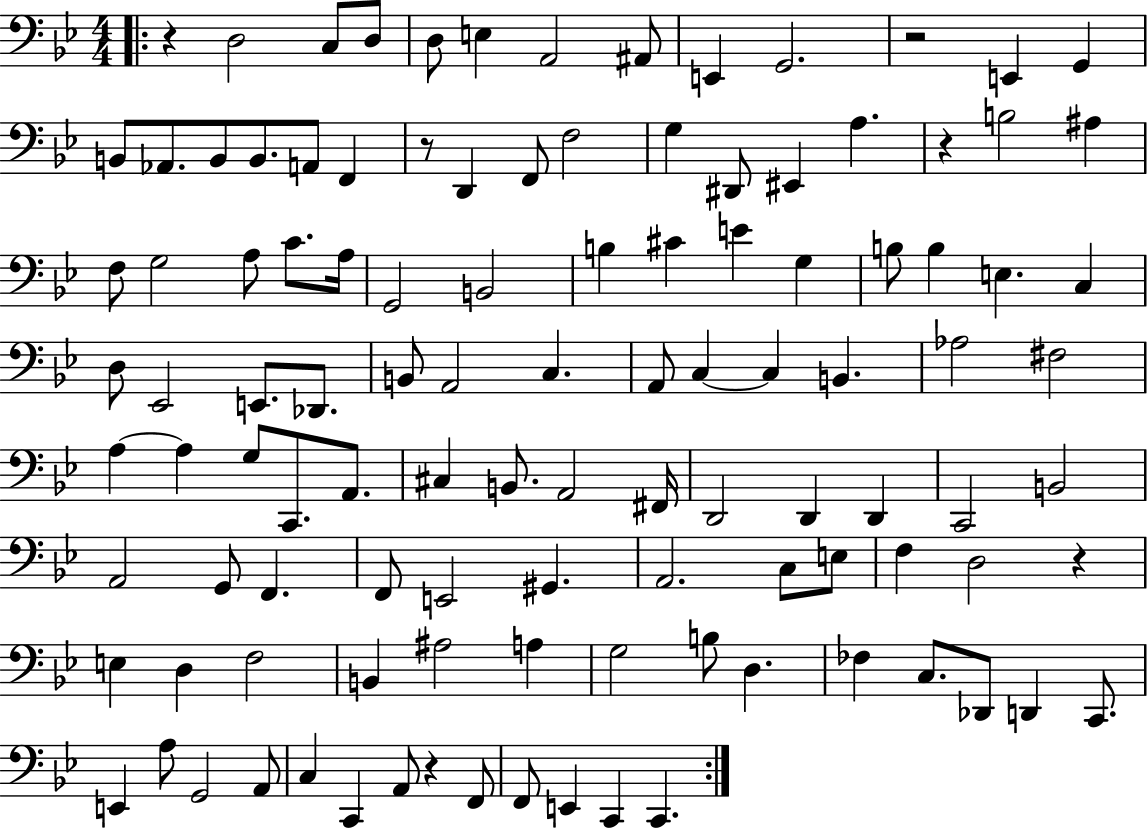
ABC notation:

X:1
T:
M:4/4
L:1/8
K:Bb clef=bass
|: z2 D,4 C, D, | D, =E,2 A,,4 ^A,, | =E,,2 G,,6 | z4 =E,,2 G,,2 |
=B,, _A,,3/2 =B,, =B,,3/2 =A,, F,,2 | z D,,2 F,, F,4 | G,2 ^D,, ^E,,2 A,3 | z2 =B,4 ^A,2 |
F, G,4 A, C3/2 A,/2 | G,,4 =B,,4 | =B,2 ^C2 =E2 G,2 | =B, =B,2 =E,3 C,2 |
D, E,,4 =E,,3/2 _D,,3/2 | =B,, A,,4 C,3 | A,, C,2- C,2 =B,,3 | _A,4 ^F,4 |
A,2- A,2 G, C,,3/2 A,,3/2 | ^C,2 =B,,3/2 A,,4 ^F,,/2 | D,,4 D,,2 D,,2 | C,,4 =B,,4 |
A,,4 G,, F,,3 | F,, =E,,4 ^G,,3 | A,,6 C, =E, | F,2 D,4 z2 |
=E,2 D,2 F,4 | =B,,2 ^A,4 =A,2 | G,4 =B, D,3 | _F,2 C,3/2 _D,, =D,,2 C,,3/2 |
=E,,2 A, G,,4 A,, | C,2 C,,2 A,, z2 F,, | F,, =E,,2 C,,2 C,,3 :|